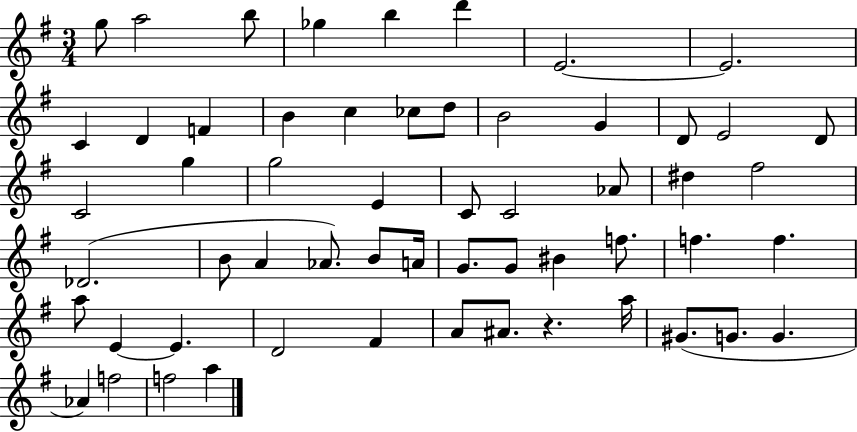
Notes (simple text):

G5/e A5/h B5/e Gb5/q B5/q D6/q E4/h. E4/h. C4/q D4/q F4/q B4/q C5/q Cb5/e D5/e B4/h G4/q D4/e E4/h D4/e C4/h G5/q G5/h E4/q C4/e C4/h Ab4/e D#5/q F#5/h Db4/h. B4/e A4/q Ab4/e. B4/e A4/s G4/e. G4/e B#4/q F5/e. F5/q. F5/q. A5/e E4/q E4/q. D4/h F#4/q A4/e A#4/e. R/q. A5/s G#4/e. G4/e. G4/q. Ab4/q F5/h F5/h A5/q